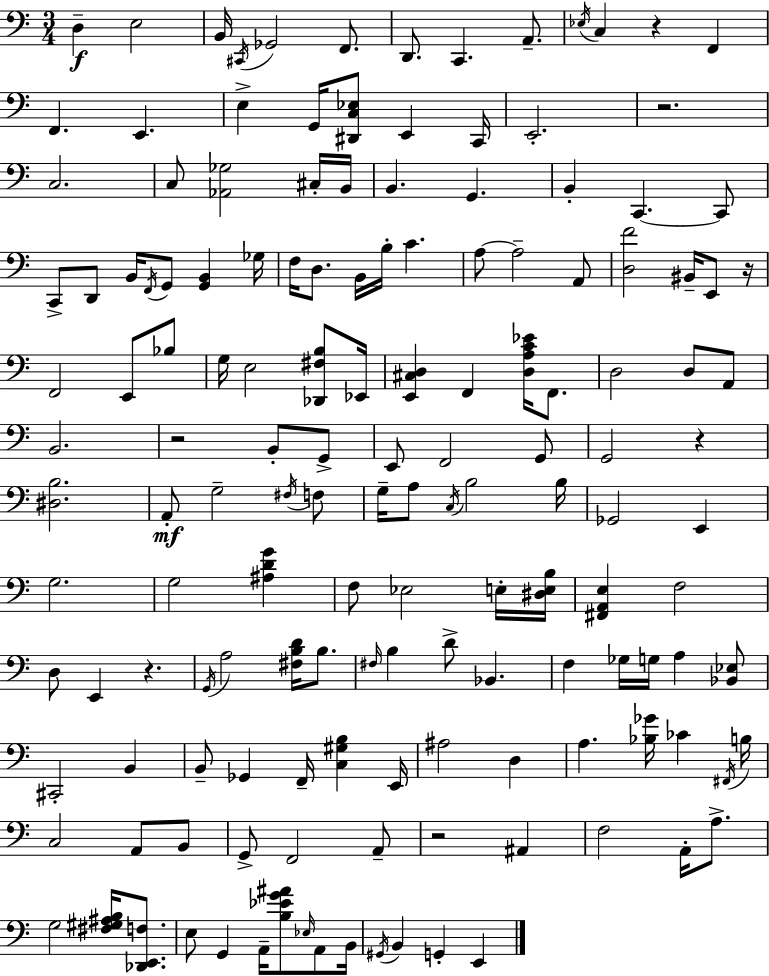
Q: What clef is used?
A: bass